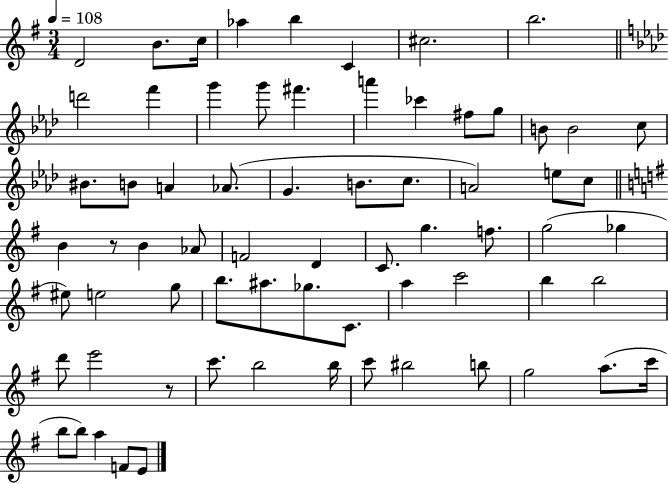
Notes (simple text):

D4/h B4/e. C5/s Ab5/q B5/q C4/q C#5/h. B5/h. D6/h F6/q G6/q G6/e F#6/q. A6/q Cb6/q F#5/e G5/e B4/e B4/h C5/e B#4/e. B4/e A4/q Ab4/e. G4/q. B4/e. C5/e. A4/h E5/e C5/e B4/q R/e B4/q Ab4/e F4/h D4/q C4/e. G5/q. F5/e. G5/h Gb5/q E#5/e E5/h G5/e B5/e. A#5/e. Gb5/e. C4/e. A5/q C6/h B5/q B5/h D6/e E6/h R/e C6/e. B5/h B5/s C6/e B#5/h B5/e G5/h A5/e. C6/s B5/e B5/e A5/q F4/e E4/e